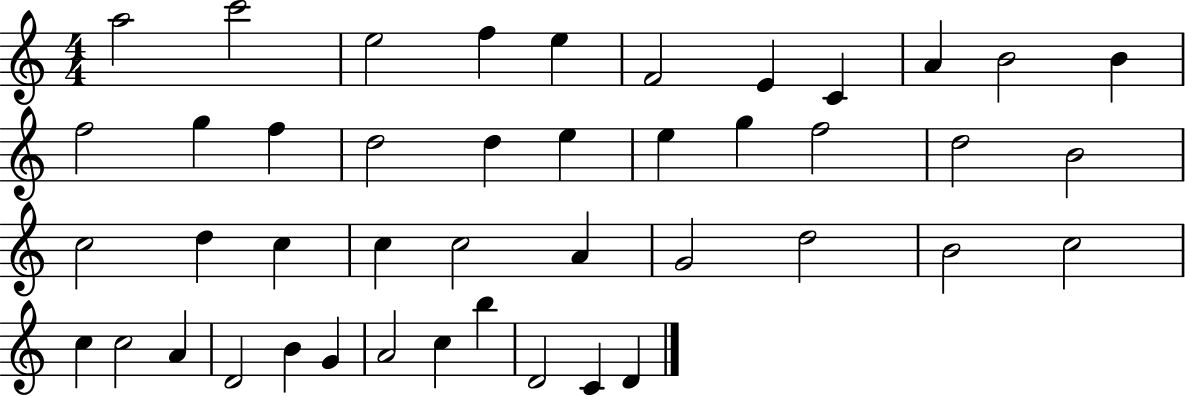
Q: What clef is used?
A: treble